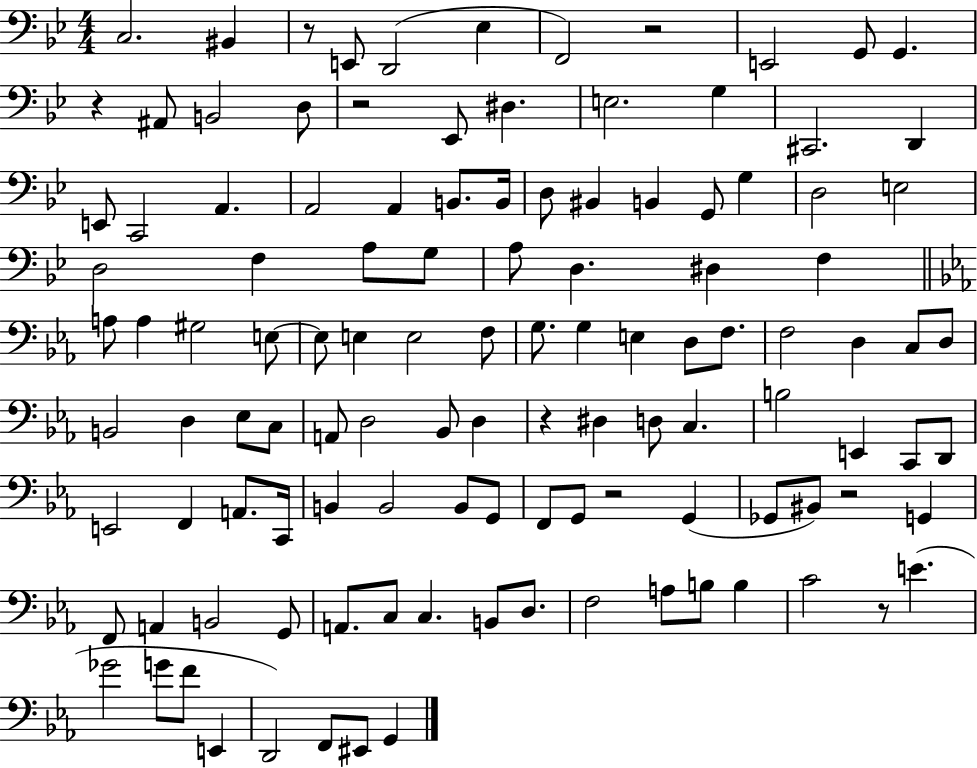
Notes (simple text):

C3/h. B#2/q R/e E2/e D2/h Eb3/q F2/h R/h E2/h G2/e G2/q. R/q A#2/e B2/h D3/e R/h Eb2/e D#3/q. E3/h. G3/q C#2/h. D2/q E2/e C2/h A2/q. A2/h A2/q B2/e. B2/s D3/e B#2/q B2/q G2/e G3/q D3/h E3/h D3/h F3/q A3/e G3/e A3/e D3/q. D#3/q F3/q A3/e A3/q G#3/h E3/e E3/e E3/q E3/h F3/e G3/e. G3/q E3/q D3/e F3/e. F3/h D3/q C3/e D3/e B2/h D3/q Eb3/e C3/e A2/e D3/h Bb2/e D3/q R/q D#3/q D3/e C3/q. B3/h E2/q C2/e D2/e E2/h F2/q A2/e. C2/s B2/q B2/h B2/e G2/e F2/e G2/e R/h G2/q Gb2/e B#2/e R/h G2/q F2/e A2/q B2/h G2/e A2/e. C3/e C3/q. B2/e D3/e. F3/h A3/e B3/e B3/q C4/h R/e E4/q. Gb4/h G4/e F4/e E2/q D2/h F2/e E#2/e G2/q